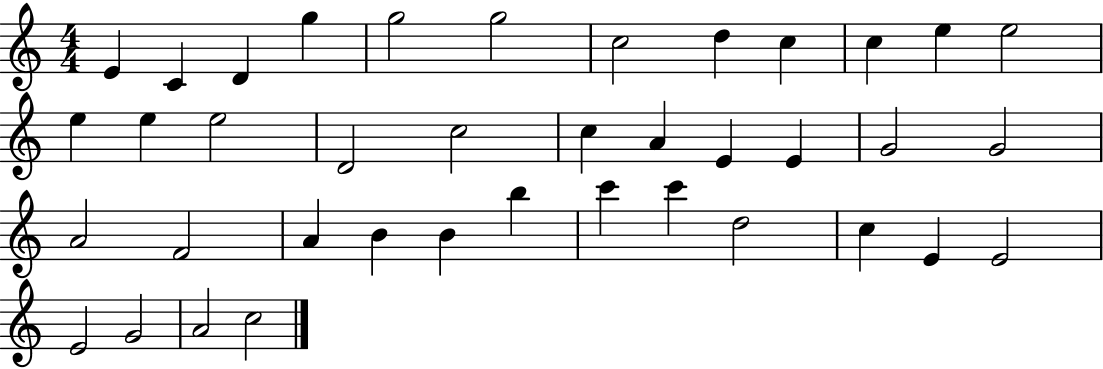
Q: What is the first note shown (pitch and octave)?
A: E4